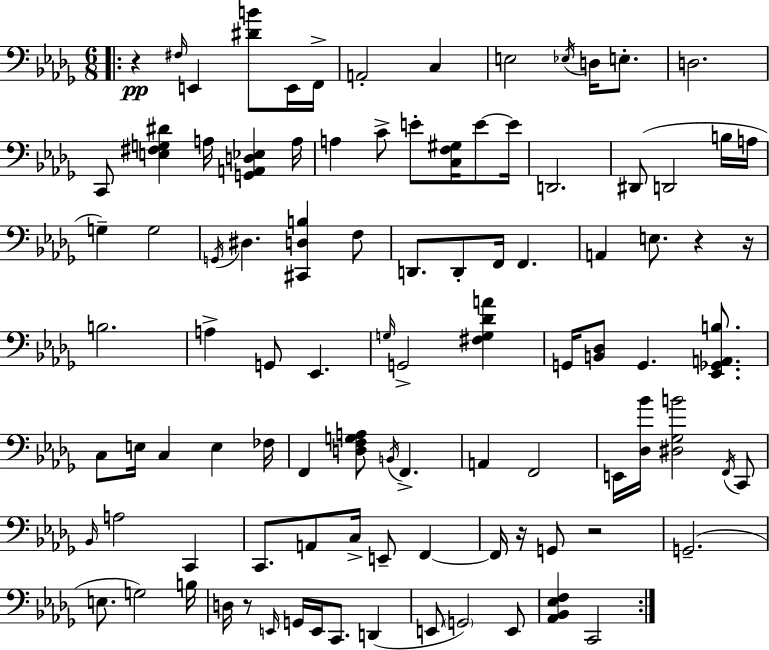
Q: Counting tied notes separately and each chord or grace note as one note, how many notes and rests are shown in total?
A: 98